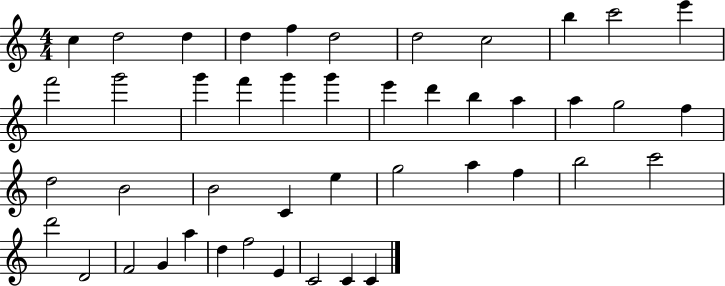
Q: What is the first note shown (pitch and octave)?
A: C5